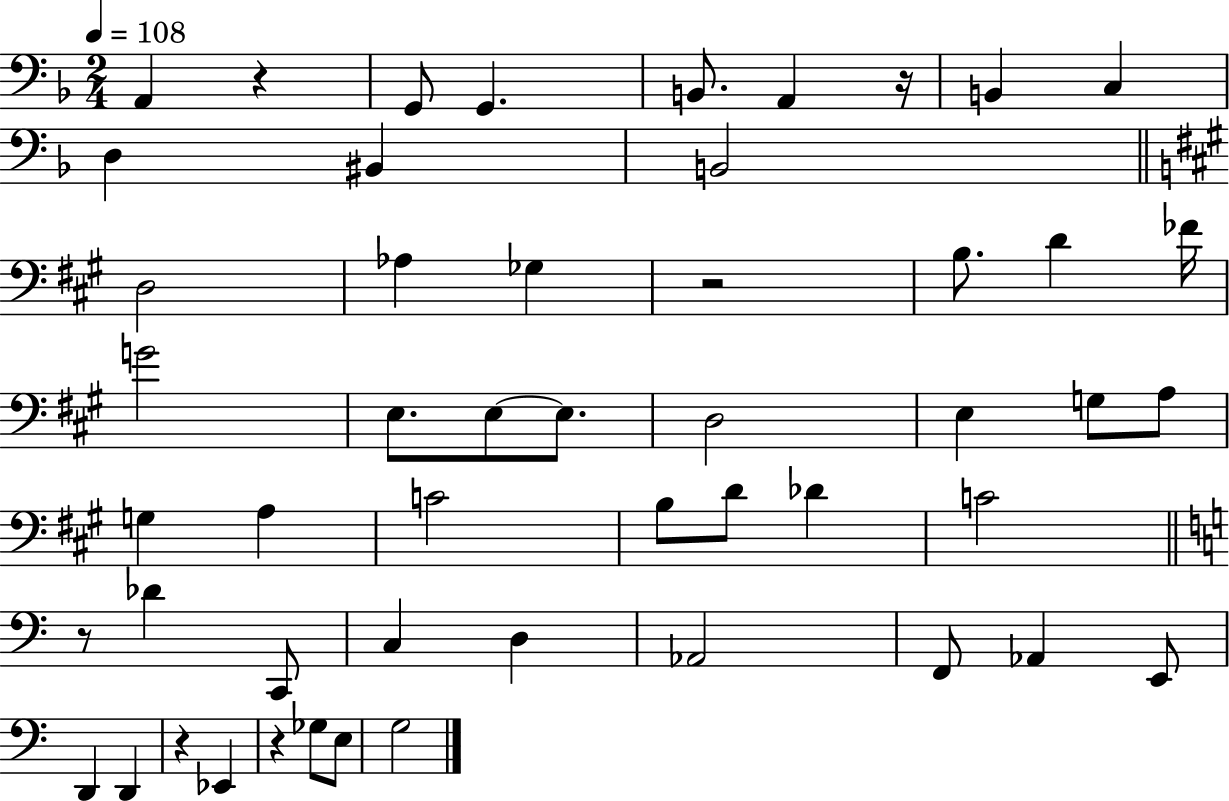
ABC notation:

X:1
T:
M:2/4
L:1/8
Q:1/4=108
K:F clef=bass
A,,2 z2 | G,, G,,3 | =B,,3/2 A,,2 z/2 | =B,,2 C,2 |
D,2 ^B,,2 | =B,,4 ||
K:A clef=bass
D,4 | _A,2 _G,2 | z4 | B,3/2 D2 _F/2 |
=G4 | E,3/2 E,- E,3/2 | D,4 | E,2 =G, A, |
=G,2 A,2 | =C4 | B, D _D2 | =C4 ||
K:C clef=bass
z _D2 C,, | C,2 D,2 | _A,,4 | F,, _A,,2 E,, |
D,,2 D,,2 | z2 _E,,2 | z2 _G, E, | G,4 |]